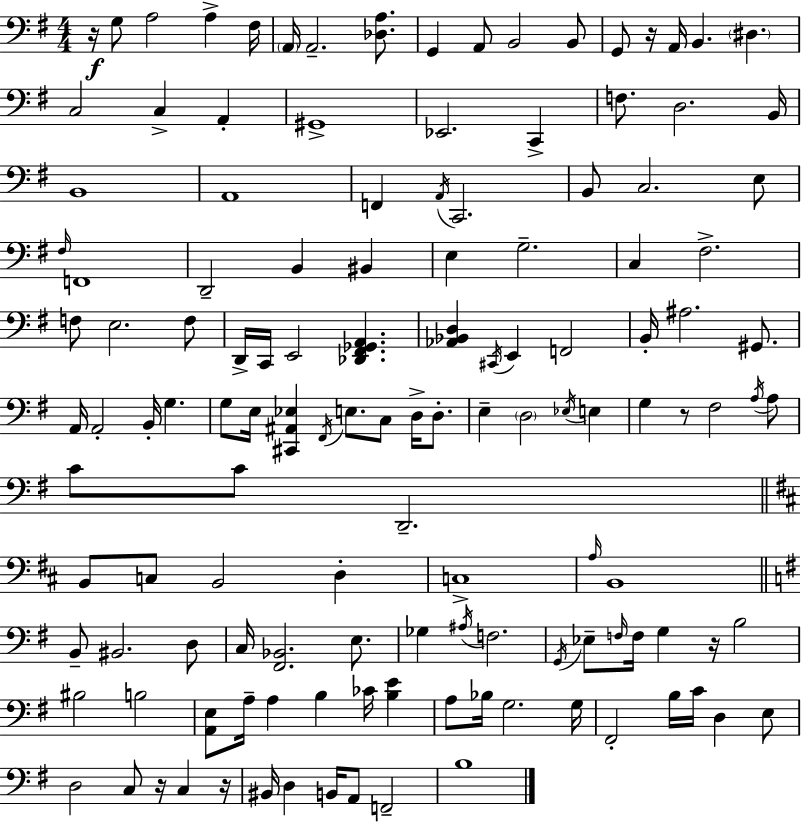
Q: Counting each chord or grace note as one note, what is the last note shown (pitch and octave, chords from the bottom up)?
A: B3